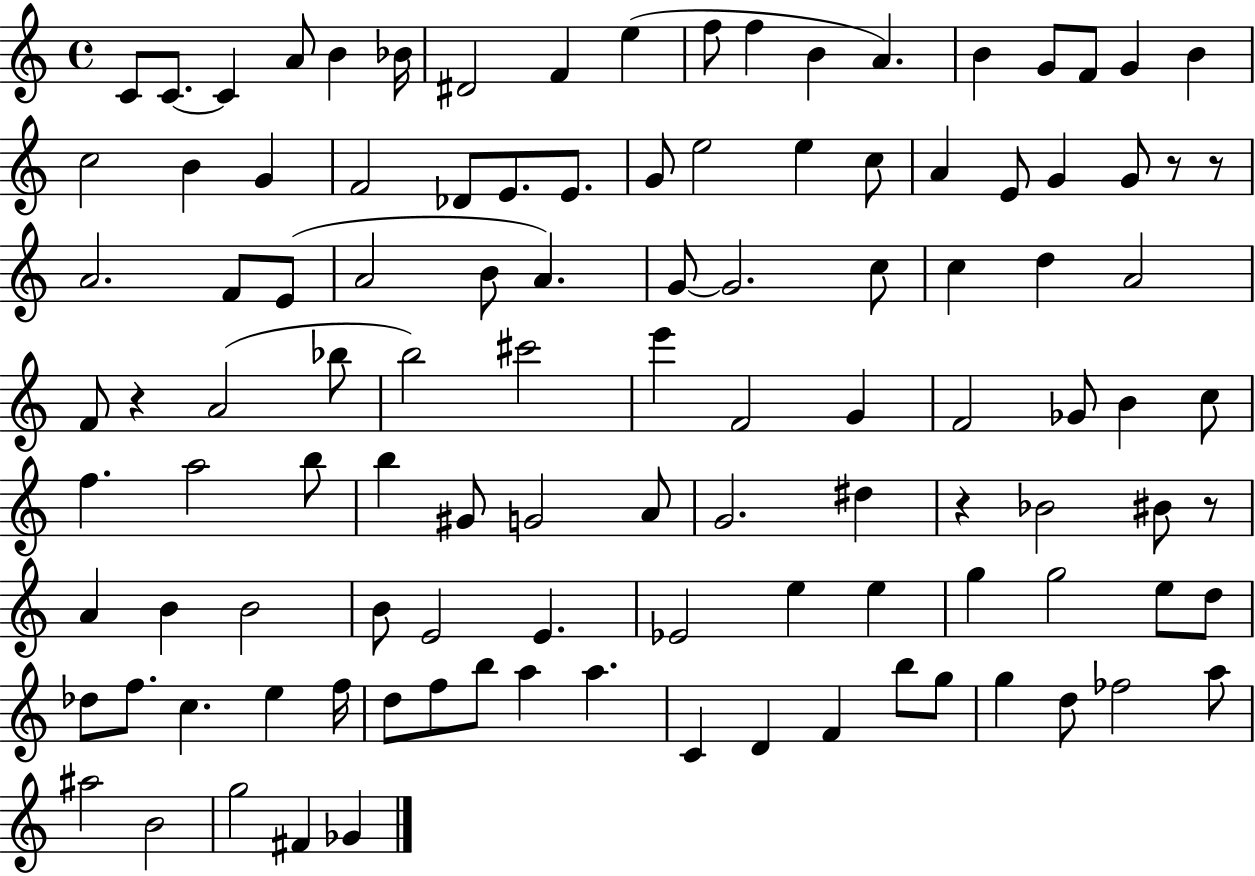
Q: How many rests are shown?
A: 5